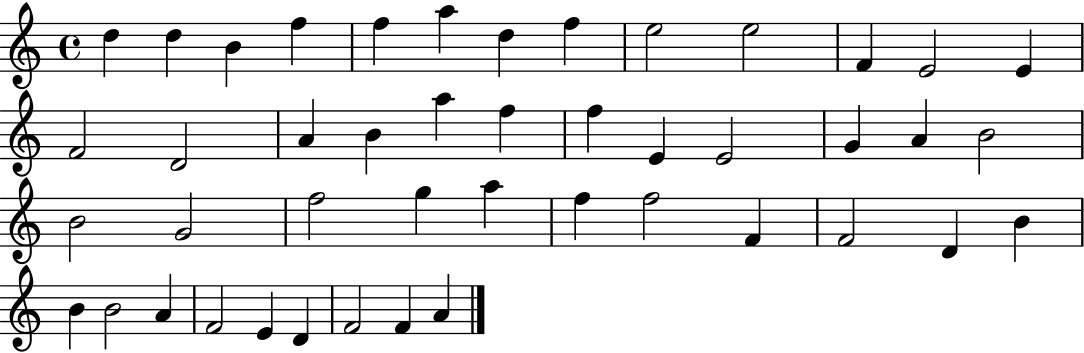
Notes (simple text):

D5/q D5/q B4/q F5/q F5/q A5/q D5/q F5/q E5/h E5/h F4/q E4/h E4/q F4/h D4/h A4/q B4/q A5/q F5/q F5/q E4/q E4/h G4/q A4/q B4/h B4/h G4/h F5/h G5/q A5/q F5/q F5/h F4/q F4/h D4/q B4/q B4/q B4/h A4/q F4/h E4/q D4/q F4/h F4/q A4/q